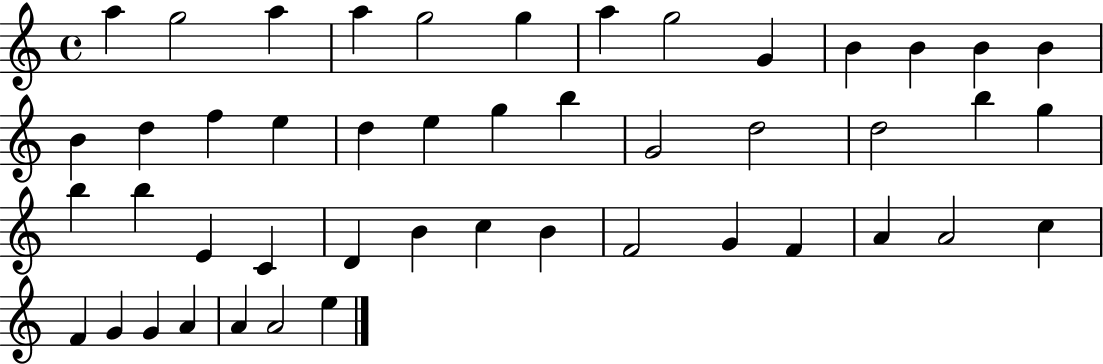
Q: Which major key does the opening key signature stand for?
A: C major